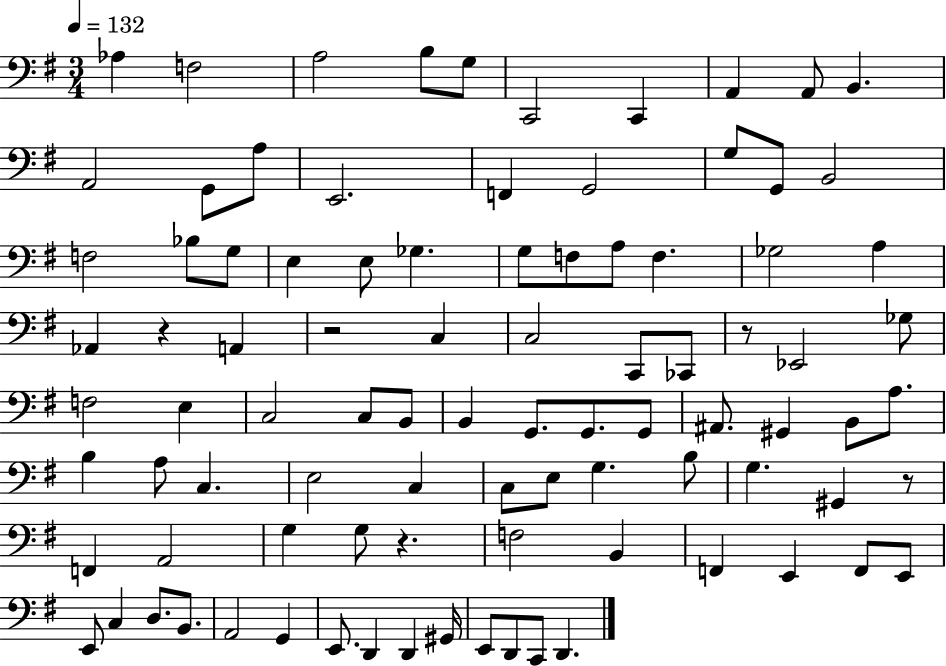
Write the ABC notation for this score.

X:1
T:
M:3/4
L:1/8
Q:1/4=132
K:G clef=bass
_A,2 =F,4 | A,4 B, G, | C,,4 C,,2 | A,,2 A,, B,,3 |
A,,4 G,, A, | E,,6 | =F,,2 G,,4 | G, G,, B,,4 |
=F,4 _B, G, | E,2 E, _G,3 | G, =F, A, =F,3 | _G,4 A,2 |
_A,,2 z2 =A,,2 | z4 C,2 | C,4 C,, _C,, | z _E,,4 _G, |
=F,4 E,2 | C,4 C, B,, | B,,2 G,,3/2 G,,3/2 G,, | ^A,,3/2 ^G,,2 B,, =A,3/2 |
B,2 A, C,3 | E,4 C,2 | C, E, G,3 B, | G,3 ^G,,2 z |
=F,,2 A,,4 | G,2 G, z3 | =F,4 B,,2 | =F,,2 E,,2 =F,, E,, |
E,, C,2 D,3/2 B,,3/2 | A,,4 G,,2 | E,,3/2 D,,2 D,,2 ^G,,/2 | E,, D,, C,, D,,3 |]